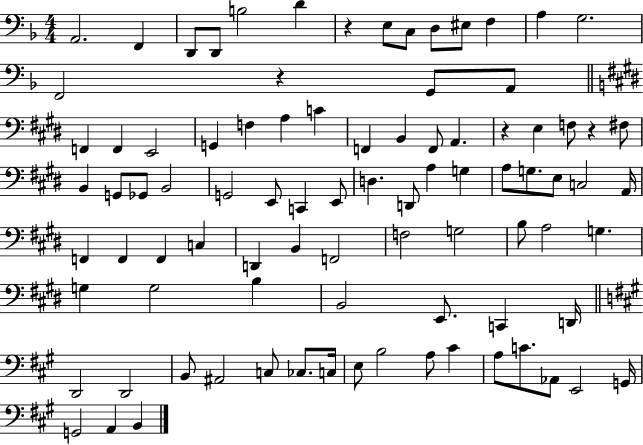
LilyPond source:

{
  \clef bass
  \numericTimeSignature
  \time 4/4
  \key f \major
  a,2. f,4 | d,8 d,8 b2 d'4 | r4 e8 c8 d8 eis8 f4 | a4 g2. | \break f,2 r4 g,8 a,8 | \bar "||" \break \key e \major f,4 f,4 e,2 | g,4 f4 a4 c'4 | f,4 b,4 f,8 a,4. | r4 e4 f8 r4 fis8 | \break b,4 g,8 ges,8 b,2 | g,2 e,8 c,4 e,8 | d4. d,8 a4 g4 | a8 g8. e8 c2 a,16 | \break f,4 f,4 f,4 c4 | d,4 b,4 f,2 | f2 g2 | b8 a2 g4. | \break g4 g2 b4 | b,2 e,8. c,4 d,16 | \bar "||" \break \key a \major d,2 d,2 | b,8 ais,2 c8 ces8. c16 | e8 b2 a8 cis'4 | a8 c'8. aes,8 e,2 g,16 | \break g,2 a,4 b,4 | \bar "|."
}